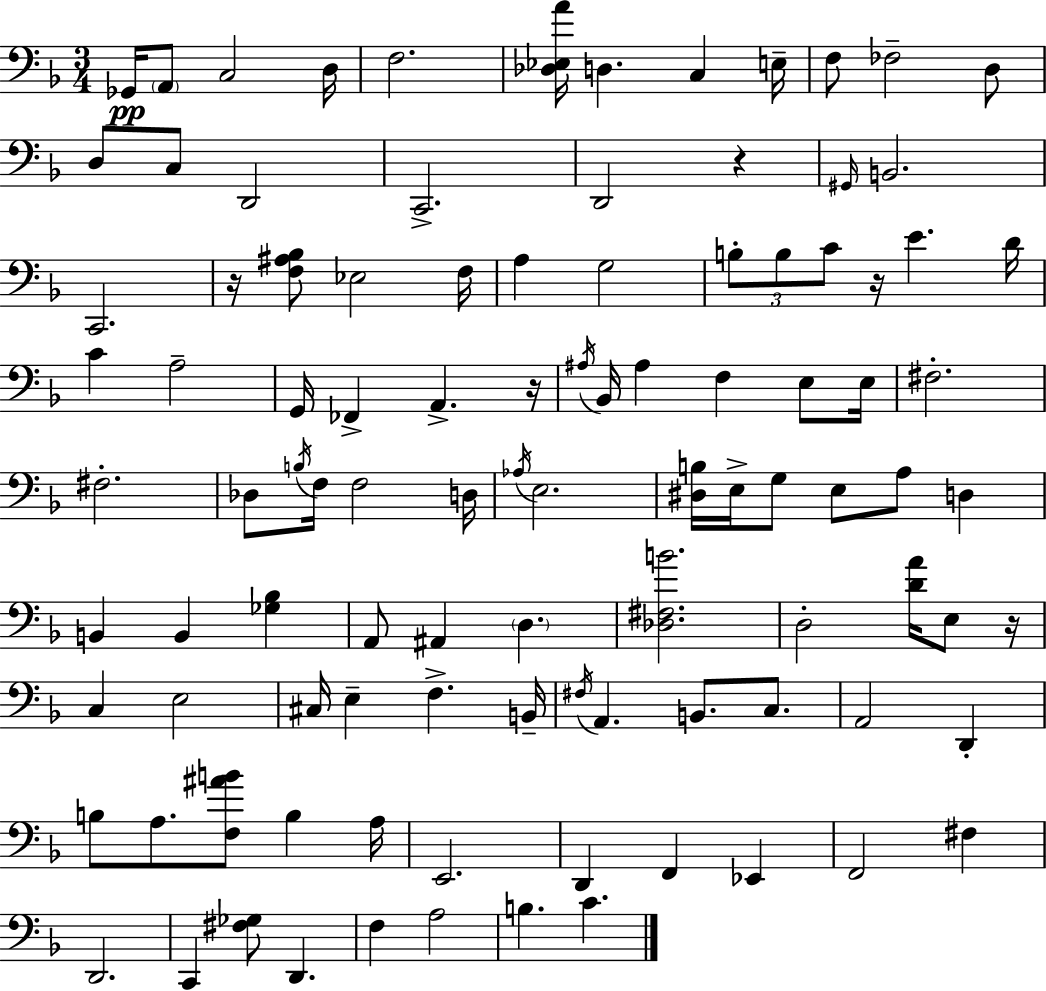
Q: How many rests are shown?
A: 5